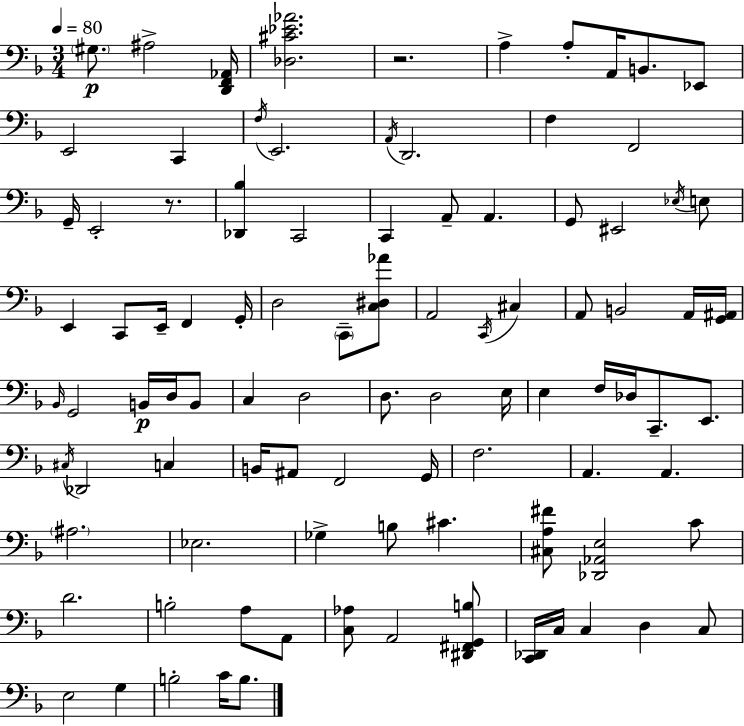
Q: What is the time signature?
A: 3/4